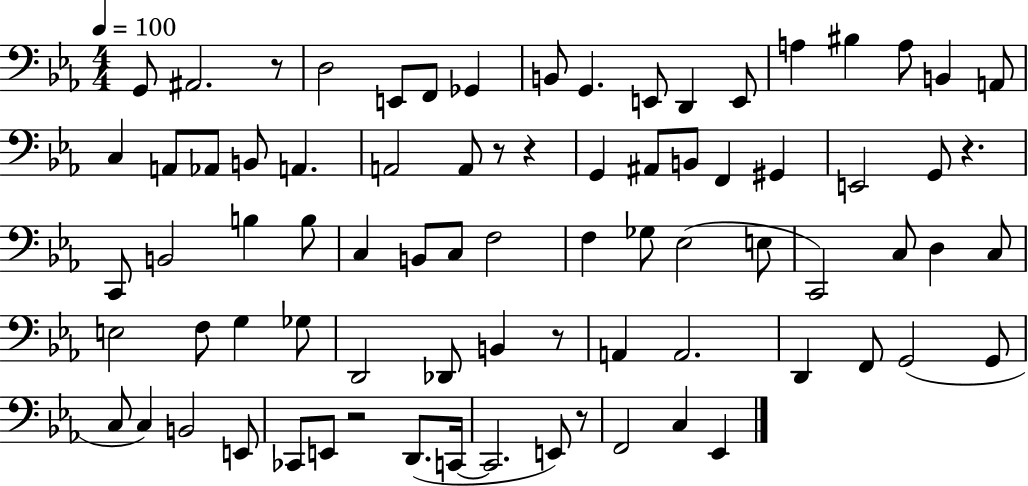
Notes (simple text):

G2/e A#2/h. R/e D3/h E2/e F2/e Gb2/q B2/e G2/q. E2/e D2/q E2/e A3/q B#3/q A3/e B2/q A2/e C3/q A2/e Ab2/e B2/e A2/q. A2/h A2/e R/e R/q G2/q A#2/e B2/e F2/q G#2/q E2/h G2/e R/q. C2/e B2/h B3/q B3/e C3/q B2/e C3/e F3/h F3/q Gb3/e Eb3/h E3/e C2/h C3/e D3/q C3/e E3/h F3/e G3/q Gb3/e D2/h Db2/e B2/q R/e A2/q A2/h. D2/q F2/e G2/h G2/e C3/e C3/q B2/h E2/e Cb2/e E2/e R/h D2/e. C2/s C2/h. E2/e R/e F2/h C3/q Eb2/q